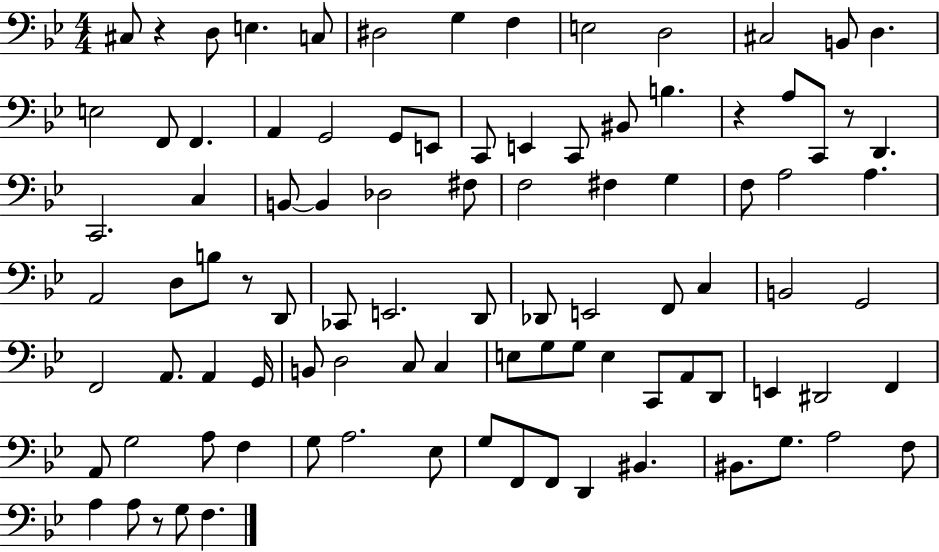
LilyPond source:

{
  \clef bass
  \numericTimeSignature
  \time 4/4
  \key bes \major
  cis8 r4 d8 e4. c8 | dis2 g4 f4 | e2 d2 | cis2 b,8 d4. | \break e2 f,8 f,4. | a,4 g,2 g,8 e,8 | c,8 e,4 c,8 bis,8 b4. | r4 a8 c,8 r8 d,4. | \break c,2. c4 | b,8~ b,4 des2 fis8 | f2 fis4 g4 | f8 a2 a4. | \break a,2 d8 b8 r8 d,8 | ces,8 e,2. d,8 | des,8 e,2 f,8 c4 | b,2 g,2 | \break f,2 a,8. a,4 g,16 | b,8 d2 c8 c4 | e8 g8 g8 e4 c,8 a,8 d,8 | e,4 dis,2 f,4 | \break a,8 g2 a8 f4 | g8 a2. ees8 | g8 f,8 f,8 d,4 bis,4. | bis,8. g8. a2 f8 | \break a4 a8 r8 g8 f4. | \bar "|."
}